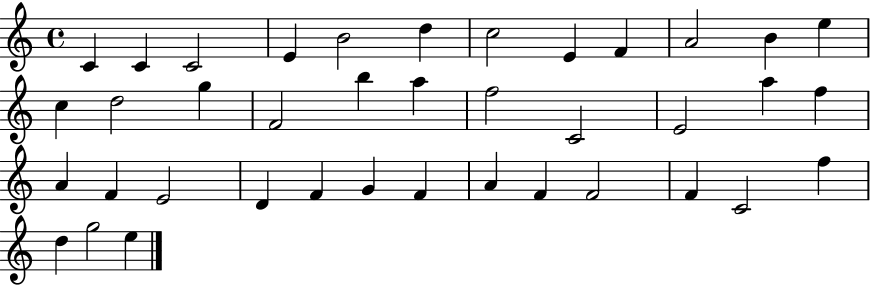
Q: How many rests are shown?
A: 0